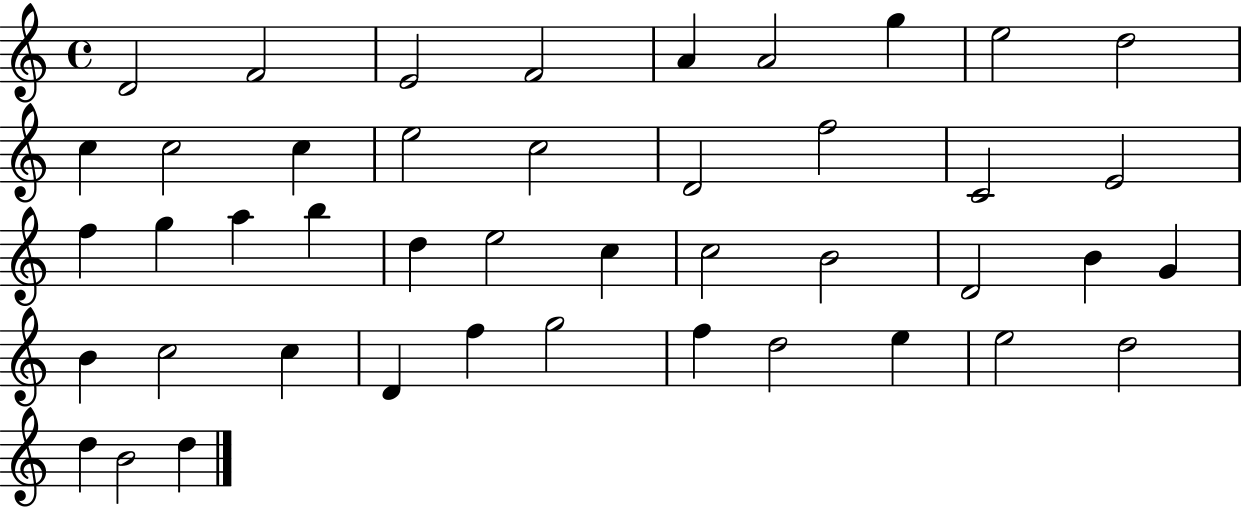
X:1
T:
M:C
L:1/8
K:C
D4 F4 | E4 F4 | A2 A4 g2 | e4 d4 |
c2 c4 c2 | e4 c4 | D4 f4 | C4 E4 |
f2 g2 a2 b2 | d2 e4 c2 | c4 B4 | D4 B2 G2 |
B2 c4 c2 | D2 f2 g4 | f2 d4 e2 | e4 d4 |
d2 B4 d2 |]